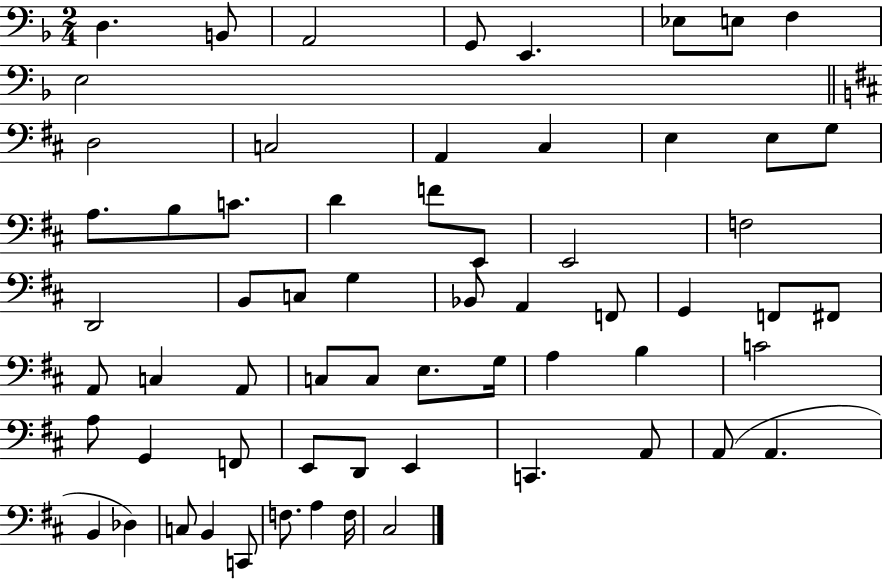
{
  \clef bass
  \numericTimeSignature
  \time 2/4
  \key f \major
  d4. b,8 | a,2 | g,8 e,4. | ees8 e8 f4 | \break e2 | \bar "||" \break \key b \minor d2 | c2 | a,4 cis4 | e4 e8 g8 | \break a8. b8 c'8. | d'4 f'8 e,8 | e,2 | f2 | \break d,2 | b,8 c8 g4 | bes,8 a,4 f,8 | g,4 f,8 fis,8 | \break a,8 c4 a,8 | c8 c8 e8. g16 | a4 b4 | c'2 | \break a8 g,4 f,8 | e,8 d,8 e,4 | c,4. a,8 | a,8( a,4. | \break b,4 des4) | c8 b,4 c,8 | f8. a4 f16 | cis2 | \break \bar "|."
}